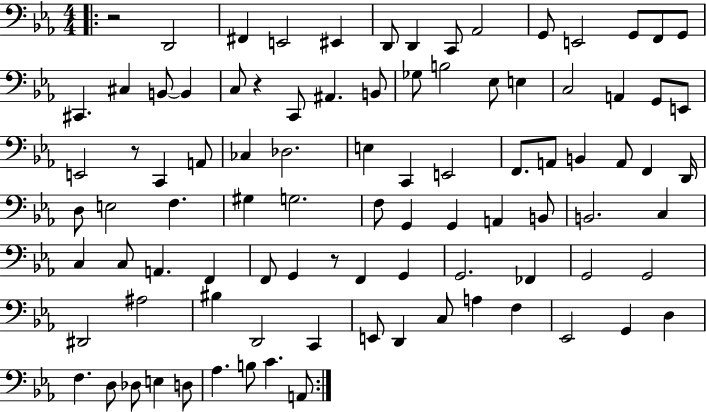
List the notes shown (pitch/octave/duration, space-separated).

R/h D2/h F#2/q E2/h E#2/q D2/e D2/q C2/e Ab2/h G2/e E2/h G2/e F2/e G2/e C#2/q. C#3/q B2/e B2/q C3/e R/q C2/e A#2/q. B2/e Gb3/e B3/h Eb3/e E3/q C3/h A2/q G2/e E2/e E2/h R/e C2/q A2/e Cb3/q Db3/h. E3/q C2/q E2/h F2/e. A2/e B2/q A2/e F2/q D2/s D3/e E3/h F3/q. G#3/q G3/h. F3/e G2/q G2/q A2/q B2/e B2/h. C3/q C3/q C3/e A2/q. F2/q F2/e G2/q R/e F2/q G2/q G2/h. Fb2/q G2/h G2/h D#2/h A#3/h B#3/q D2/h C2/q E2/e D2/q C3/e A3/q F3/q Eb2/h G2/q D3/q F3/q. D3/e Db3/e E3/q D3/e Ab3/q. B3/e C4/q. A2/e